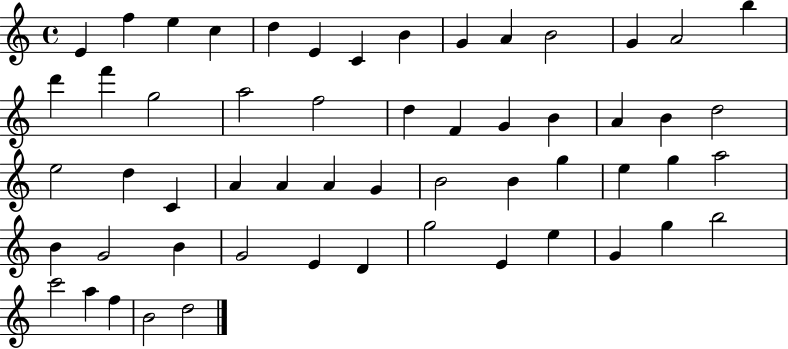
E4/q F5/q E5/q C5/q D5/q E4/q C4/q B4/q G4/q A4/q B4/h G4/q A4/h B5/q D6/q F6/q G5/h A5/h F5/h D5/q F4/q G4/q B4/q A4/q B4/q D5/h E5/h D5/q C4/q A4/q A4/q A4/q G4/q B4/h B4/q G5/q E5/q G5/q A5/h B4/q G4/h B4/q G4/h E4/q D4/q G5/h E4/q E5/q G4/q G5/q B5/h C6/h A5/q F5/q B4/h D5/h